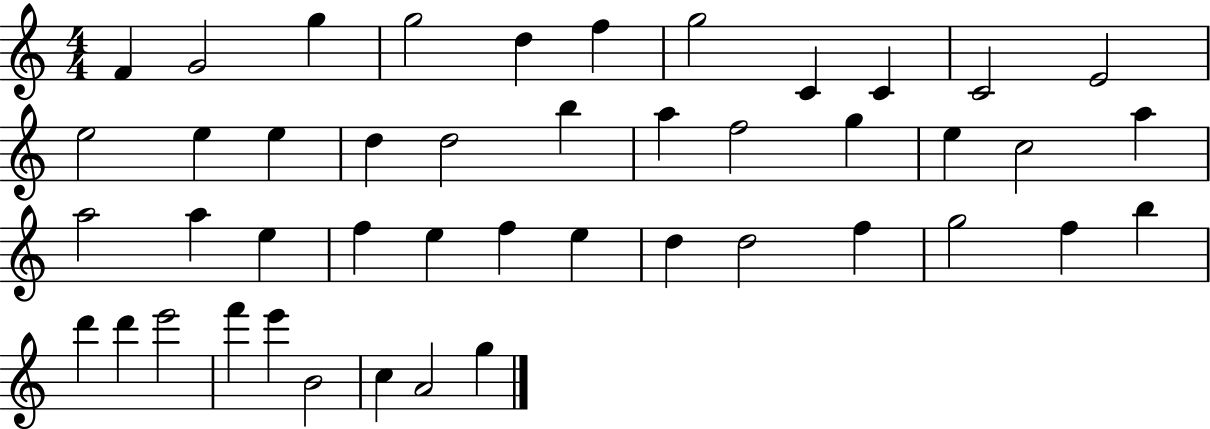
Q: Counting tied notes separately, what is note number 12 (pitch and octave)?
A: E5